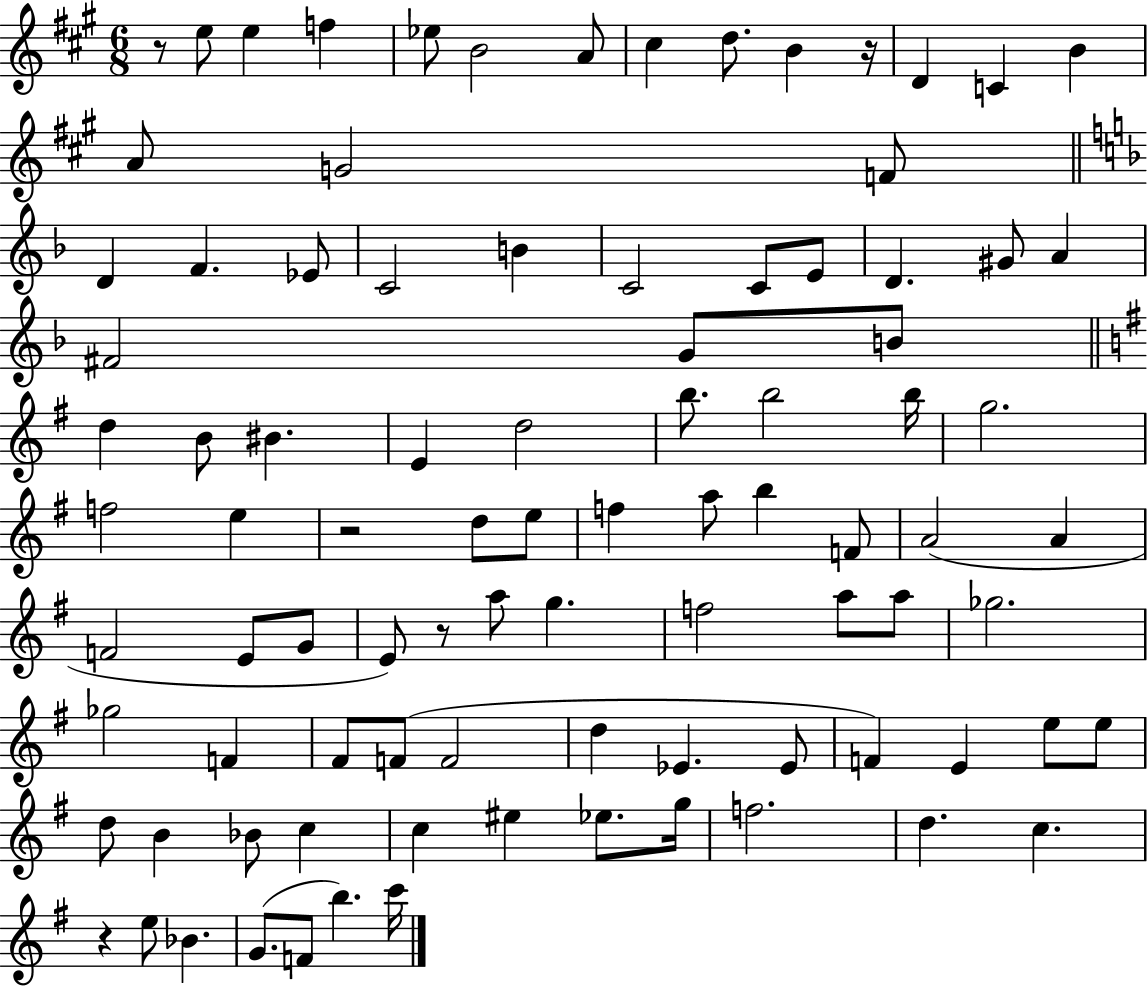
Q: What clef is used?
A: treble